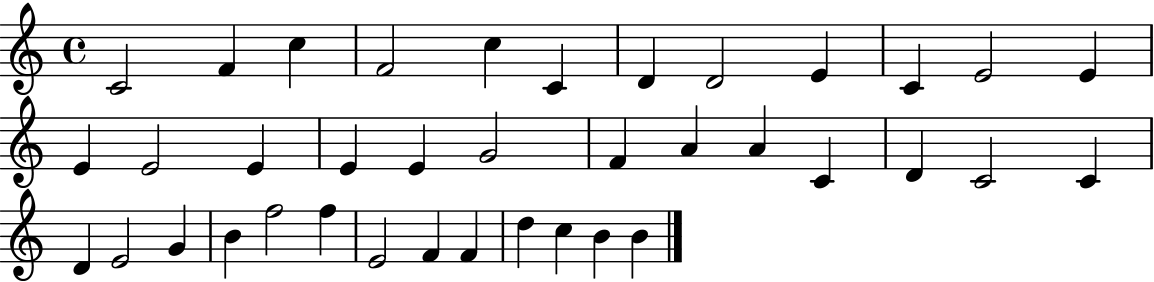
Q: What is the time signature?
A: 4/4